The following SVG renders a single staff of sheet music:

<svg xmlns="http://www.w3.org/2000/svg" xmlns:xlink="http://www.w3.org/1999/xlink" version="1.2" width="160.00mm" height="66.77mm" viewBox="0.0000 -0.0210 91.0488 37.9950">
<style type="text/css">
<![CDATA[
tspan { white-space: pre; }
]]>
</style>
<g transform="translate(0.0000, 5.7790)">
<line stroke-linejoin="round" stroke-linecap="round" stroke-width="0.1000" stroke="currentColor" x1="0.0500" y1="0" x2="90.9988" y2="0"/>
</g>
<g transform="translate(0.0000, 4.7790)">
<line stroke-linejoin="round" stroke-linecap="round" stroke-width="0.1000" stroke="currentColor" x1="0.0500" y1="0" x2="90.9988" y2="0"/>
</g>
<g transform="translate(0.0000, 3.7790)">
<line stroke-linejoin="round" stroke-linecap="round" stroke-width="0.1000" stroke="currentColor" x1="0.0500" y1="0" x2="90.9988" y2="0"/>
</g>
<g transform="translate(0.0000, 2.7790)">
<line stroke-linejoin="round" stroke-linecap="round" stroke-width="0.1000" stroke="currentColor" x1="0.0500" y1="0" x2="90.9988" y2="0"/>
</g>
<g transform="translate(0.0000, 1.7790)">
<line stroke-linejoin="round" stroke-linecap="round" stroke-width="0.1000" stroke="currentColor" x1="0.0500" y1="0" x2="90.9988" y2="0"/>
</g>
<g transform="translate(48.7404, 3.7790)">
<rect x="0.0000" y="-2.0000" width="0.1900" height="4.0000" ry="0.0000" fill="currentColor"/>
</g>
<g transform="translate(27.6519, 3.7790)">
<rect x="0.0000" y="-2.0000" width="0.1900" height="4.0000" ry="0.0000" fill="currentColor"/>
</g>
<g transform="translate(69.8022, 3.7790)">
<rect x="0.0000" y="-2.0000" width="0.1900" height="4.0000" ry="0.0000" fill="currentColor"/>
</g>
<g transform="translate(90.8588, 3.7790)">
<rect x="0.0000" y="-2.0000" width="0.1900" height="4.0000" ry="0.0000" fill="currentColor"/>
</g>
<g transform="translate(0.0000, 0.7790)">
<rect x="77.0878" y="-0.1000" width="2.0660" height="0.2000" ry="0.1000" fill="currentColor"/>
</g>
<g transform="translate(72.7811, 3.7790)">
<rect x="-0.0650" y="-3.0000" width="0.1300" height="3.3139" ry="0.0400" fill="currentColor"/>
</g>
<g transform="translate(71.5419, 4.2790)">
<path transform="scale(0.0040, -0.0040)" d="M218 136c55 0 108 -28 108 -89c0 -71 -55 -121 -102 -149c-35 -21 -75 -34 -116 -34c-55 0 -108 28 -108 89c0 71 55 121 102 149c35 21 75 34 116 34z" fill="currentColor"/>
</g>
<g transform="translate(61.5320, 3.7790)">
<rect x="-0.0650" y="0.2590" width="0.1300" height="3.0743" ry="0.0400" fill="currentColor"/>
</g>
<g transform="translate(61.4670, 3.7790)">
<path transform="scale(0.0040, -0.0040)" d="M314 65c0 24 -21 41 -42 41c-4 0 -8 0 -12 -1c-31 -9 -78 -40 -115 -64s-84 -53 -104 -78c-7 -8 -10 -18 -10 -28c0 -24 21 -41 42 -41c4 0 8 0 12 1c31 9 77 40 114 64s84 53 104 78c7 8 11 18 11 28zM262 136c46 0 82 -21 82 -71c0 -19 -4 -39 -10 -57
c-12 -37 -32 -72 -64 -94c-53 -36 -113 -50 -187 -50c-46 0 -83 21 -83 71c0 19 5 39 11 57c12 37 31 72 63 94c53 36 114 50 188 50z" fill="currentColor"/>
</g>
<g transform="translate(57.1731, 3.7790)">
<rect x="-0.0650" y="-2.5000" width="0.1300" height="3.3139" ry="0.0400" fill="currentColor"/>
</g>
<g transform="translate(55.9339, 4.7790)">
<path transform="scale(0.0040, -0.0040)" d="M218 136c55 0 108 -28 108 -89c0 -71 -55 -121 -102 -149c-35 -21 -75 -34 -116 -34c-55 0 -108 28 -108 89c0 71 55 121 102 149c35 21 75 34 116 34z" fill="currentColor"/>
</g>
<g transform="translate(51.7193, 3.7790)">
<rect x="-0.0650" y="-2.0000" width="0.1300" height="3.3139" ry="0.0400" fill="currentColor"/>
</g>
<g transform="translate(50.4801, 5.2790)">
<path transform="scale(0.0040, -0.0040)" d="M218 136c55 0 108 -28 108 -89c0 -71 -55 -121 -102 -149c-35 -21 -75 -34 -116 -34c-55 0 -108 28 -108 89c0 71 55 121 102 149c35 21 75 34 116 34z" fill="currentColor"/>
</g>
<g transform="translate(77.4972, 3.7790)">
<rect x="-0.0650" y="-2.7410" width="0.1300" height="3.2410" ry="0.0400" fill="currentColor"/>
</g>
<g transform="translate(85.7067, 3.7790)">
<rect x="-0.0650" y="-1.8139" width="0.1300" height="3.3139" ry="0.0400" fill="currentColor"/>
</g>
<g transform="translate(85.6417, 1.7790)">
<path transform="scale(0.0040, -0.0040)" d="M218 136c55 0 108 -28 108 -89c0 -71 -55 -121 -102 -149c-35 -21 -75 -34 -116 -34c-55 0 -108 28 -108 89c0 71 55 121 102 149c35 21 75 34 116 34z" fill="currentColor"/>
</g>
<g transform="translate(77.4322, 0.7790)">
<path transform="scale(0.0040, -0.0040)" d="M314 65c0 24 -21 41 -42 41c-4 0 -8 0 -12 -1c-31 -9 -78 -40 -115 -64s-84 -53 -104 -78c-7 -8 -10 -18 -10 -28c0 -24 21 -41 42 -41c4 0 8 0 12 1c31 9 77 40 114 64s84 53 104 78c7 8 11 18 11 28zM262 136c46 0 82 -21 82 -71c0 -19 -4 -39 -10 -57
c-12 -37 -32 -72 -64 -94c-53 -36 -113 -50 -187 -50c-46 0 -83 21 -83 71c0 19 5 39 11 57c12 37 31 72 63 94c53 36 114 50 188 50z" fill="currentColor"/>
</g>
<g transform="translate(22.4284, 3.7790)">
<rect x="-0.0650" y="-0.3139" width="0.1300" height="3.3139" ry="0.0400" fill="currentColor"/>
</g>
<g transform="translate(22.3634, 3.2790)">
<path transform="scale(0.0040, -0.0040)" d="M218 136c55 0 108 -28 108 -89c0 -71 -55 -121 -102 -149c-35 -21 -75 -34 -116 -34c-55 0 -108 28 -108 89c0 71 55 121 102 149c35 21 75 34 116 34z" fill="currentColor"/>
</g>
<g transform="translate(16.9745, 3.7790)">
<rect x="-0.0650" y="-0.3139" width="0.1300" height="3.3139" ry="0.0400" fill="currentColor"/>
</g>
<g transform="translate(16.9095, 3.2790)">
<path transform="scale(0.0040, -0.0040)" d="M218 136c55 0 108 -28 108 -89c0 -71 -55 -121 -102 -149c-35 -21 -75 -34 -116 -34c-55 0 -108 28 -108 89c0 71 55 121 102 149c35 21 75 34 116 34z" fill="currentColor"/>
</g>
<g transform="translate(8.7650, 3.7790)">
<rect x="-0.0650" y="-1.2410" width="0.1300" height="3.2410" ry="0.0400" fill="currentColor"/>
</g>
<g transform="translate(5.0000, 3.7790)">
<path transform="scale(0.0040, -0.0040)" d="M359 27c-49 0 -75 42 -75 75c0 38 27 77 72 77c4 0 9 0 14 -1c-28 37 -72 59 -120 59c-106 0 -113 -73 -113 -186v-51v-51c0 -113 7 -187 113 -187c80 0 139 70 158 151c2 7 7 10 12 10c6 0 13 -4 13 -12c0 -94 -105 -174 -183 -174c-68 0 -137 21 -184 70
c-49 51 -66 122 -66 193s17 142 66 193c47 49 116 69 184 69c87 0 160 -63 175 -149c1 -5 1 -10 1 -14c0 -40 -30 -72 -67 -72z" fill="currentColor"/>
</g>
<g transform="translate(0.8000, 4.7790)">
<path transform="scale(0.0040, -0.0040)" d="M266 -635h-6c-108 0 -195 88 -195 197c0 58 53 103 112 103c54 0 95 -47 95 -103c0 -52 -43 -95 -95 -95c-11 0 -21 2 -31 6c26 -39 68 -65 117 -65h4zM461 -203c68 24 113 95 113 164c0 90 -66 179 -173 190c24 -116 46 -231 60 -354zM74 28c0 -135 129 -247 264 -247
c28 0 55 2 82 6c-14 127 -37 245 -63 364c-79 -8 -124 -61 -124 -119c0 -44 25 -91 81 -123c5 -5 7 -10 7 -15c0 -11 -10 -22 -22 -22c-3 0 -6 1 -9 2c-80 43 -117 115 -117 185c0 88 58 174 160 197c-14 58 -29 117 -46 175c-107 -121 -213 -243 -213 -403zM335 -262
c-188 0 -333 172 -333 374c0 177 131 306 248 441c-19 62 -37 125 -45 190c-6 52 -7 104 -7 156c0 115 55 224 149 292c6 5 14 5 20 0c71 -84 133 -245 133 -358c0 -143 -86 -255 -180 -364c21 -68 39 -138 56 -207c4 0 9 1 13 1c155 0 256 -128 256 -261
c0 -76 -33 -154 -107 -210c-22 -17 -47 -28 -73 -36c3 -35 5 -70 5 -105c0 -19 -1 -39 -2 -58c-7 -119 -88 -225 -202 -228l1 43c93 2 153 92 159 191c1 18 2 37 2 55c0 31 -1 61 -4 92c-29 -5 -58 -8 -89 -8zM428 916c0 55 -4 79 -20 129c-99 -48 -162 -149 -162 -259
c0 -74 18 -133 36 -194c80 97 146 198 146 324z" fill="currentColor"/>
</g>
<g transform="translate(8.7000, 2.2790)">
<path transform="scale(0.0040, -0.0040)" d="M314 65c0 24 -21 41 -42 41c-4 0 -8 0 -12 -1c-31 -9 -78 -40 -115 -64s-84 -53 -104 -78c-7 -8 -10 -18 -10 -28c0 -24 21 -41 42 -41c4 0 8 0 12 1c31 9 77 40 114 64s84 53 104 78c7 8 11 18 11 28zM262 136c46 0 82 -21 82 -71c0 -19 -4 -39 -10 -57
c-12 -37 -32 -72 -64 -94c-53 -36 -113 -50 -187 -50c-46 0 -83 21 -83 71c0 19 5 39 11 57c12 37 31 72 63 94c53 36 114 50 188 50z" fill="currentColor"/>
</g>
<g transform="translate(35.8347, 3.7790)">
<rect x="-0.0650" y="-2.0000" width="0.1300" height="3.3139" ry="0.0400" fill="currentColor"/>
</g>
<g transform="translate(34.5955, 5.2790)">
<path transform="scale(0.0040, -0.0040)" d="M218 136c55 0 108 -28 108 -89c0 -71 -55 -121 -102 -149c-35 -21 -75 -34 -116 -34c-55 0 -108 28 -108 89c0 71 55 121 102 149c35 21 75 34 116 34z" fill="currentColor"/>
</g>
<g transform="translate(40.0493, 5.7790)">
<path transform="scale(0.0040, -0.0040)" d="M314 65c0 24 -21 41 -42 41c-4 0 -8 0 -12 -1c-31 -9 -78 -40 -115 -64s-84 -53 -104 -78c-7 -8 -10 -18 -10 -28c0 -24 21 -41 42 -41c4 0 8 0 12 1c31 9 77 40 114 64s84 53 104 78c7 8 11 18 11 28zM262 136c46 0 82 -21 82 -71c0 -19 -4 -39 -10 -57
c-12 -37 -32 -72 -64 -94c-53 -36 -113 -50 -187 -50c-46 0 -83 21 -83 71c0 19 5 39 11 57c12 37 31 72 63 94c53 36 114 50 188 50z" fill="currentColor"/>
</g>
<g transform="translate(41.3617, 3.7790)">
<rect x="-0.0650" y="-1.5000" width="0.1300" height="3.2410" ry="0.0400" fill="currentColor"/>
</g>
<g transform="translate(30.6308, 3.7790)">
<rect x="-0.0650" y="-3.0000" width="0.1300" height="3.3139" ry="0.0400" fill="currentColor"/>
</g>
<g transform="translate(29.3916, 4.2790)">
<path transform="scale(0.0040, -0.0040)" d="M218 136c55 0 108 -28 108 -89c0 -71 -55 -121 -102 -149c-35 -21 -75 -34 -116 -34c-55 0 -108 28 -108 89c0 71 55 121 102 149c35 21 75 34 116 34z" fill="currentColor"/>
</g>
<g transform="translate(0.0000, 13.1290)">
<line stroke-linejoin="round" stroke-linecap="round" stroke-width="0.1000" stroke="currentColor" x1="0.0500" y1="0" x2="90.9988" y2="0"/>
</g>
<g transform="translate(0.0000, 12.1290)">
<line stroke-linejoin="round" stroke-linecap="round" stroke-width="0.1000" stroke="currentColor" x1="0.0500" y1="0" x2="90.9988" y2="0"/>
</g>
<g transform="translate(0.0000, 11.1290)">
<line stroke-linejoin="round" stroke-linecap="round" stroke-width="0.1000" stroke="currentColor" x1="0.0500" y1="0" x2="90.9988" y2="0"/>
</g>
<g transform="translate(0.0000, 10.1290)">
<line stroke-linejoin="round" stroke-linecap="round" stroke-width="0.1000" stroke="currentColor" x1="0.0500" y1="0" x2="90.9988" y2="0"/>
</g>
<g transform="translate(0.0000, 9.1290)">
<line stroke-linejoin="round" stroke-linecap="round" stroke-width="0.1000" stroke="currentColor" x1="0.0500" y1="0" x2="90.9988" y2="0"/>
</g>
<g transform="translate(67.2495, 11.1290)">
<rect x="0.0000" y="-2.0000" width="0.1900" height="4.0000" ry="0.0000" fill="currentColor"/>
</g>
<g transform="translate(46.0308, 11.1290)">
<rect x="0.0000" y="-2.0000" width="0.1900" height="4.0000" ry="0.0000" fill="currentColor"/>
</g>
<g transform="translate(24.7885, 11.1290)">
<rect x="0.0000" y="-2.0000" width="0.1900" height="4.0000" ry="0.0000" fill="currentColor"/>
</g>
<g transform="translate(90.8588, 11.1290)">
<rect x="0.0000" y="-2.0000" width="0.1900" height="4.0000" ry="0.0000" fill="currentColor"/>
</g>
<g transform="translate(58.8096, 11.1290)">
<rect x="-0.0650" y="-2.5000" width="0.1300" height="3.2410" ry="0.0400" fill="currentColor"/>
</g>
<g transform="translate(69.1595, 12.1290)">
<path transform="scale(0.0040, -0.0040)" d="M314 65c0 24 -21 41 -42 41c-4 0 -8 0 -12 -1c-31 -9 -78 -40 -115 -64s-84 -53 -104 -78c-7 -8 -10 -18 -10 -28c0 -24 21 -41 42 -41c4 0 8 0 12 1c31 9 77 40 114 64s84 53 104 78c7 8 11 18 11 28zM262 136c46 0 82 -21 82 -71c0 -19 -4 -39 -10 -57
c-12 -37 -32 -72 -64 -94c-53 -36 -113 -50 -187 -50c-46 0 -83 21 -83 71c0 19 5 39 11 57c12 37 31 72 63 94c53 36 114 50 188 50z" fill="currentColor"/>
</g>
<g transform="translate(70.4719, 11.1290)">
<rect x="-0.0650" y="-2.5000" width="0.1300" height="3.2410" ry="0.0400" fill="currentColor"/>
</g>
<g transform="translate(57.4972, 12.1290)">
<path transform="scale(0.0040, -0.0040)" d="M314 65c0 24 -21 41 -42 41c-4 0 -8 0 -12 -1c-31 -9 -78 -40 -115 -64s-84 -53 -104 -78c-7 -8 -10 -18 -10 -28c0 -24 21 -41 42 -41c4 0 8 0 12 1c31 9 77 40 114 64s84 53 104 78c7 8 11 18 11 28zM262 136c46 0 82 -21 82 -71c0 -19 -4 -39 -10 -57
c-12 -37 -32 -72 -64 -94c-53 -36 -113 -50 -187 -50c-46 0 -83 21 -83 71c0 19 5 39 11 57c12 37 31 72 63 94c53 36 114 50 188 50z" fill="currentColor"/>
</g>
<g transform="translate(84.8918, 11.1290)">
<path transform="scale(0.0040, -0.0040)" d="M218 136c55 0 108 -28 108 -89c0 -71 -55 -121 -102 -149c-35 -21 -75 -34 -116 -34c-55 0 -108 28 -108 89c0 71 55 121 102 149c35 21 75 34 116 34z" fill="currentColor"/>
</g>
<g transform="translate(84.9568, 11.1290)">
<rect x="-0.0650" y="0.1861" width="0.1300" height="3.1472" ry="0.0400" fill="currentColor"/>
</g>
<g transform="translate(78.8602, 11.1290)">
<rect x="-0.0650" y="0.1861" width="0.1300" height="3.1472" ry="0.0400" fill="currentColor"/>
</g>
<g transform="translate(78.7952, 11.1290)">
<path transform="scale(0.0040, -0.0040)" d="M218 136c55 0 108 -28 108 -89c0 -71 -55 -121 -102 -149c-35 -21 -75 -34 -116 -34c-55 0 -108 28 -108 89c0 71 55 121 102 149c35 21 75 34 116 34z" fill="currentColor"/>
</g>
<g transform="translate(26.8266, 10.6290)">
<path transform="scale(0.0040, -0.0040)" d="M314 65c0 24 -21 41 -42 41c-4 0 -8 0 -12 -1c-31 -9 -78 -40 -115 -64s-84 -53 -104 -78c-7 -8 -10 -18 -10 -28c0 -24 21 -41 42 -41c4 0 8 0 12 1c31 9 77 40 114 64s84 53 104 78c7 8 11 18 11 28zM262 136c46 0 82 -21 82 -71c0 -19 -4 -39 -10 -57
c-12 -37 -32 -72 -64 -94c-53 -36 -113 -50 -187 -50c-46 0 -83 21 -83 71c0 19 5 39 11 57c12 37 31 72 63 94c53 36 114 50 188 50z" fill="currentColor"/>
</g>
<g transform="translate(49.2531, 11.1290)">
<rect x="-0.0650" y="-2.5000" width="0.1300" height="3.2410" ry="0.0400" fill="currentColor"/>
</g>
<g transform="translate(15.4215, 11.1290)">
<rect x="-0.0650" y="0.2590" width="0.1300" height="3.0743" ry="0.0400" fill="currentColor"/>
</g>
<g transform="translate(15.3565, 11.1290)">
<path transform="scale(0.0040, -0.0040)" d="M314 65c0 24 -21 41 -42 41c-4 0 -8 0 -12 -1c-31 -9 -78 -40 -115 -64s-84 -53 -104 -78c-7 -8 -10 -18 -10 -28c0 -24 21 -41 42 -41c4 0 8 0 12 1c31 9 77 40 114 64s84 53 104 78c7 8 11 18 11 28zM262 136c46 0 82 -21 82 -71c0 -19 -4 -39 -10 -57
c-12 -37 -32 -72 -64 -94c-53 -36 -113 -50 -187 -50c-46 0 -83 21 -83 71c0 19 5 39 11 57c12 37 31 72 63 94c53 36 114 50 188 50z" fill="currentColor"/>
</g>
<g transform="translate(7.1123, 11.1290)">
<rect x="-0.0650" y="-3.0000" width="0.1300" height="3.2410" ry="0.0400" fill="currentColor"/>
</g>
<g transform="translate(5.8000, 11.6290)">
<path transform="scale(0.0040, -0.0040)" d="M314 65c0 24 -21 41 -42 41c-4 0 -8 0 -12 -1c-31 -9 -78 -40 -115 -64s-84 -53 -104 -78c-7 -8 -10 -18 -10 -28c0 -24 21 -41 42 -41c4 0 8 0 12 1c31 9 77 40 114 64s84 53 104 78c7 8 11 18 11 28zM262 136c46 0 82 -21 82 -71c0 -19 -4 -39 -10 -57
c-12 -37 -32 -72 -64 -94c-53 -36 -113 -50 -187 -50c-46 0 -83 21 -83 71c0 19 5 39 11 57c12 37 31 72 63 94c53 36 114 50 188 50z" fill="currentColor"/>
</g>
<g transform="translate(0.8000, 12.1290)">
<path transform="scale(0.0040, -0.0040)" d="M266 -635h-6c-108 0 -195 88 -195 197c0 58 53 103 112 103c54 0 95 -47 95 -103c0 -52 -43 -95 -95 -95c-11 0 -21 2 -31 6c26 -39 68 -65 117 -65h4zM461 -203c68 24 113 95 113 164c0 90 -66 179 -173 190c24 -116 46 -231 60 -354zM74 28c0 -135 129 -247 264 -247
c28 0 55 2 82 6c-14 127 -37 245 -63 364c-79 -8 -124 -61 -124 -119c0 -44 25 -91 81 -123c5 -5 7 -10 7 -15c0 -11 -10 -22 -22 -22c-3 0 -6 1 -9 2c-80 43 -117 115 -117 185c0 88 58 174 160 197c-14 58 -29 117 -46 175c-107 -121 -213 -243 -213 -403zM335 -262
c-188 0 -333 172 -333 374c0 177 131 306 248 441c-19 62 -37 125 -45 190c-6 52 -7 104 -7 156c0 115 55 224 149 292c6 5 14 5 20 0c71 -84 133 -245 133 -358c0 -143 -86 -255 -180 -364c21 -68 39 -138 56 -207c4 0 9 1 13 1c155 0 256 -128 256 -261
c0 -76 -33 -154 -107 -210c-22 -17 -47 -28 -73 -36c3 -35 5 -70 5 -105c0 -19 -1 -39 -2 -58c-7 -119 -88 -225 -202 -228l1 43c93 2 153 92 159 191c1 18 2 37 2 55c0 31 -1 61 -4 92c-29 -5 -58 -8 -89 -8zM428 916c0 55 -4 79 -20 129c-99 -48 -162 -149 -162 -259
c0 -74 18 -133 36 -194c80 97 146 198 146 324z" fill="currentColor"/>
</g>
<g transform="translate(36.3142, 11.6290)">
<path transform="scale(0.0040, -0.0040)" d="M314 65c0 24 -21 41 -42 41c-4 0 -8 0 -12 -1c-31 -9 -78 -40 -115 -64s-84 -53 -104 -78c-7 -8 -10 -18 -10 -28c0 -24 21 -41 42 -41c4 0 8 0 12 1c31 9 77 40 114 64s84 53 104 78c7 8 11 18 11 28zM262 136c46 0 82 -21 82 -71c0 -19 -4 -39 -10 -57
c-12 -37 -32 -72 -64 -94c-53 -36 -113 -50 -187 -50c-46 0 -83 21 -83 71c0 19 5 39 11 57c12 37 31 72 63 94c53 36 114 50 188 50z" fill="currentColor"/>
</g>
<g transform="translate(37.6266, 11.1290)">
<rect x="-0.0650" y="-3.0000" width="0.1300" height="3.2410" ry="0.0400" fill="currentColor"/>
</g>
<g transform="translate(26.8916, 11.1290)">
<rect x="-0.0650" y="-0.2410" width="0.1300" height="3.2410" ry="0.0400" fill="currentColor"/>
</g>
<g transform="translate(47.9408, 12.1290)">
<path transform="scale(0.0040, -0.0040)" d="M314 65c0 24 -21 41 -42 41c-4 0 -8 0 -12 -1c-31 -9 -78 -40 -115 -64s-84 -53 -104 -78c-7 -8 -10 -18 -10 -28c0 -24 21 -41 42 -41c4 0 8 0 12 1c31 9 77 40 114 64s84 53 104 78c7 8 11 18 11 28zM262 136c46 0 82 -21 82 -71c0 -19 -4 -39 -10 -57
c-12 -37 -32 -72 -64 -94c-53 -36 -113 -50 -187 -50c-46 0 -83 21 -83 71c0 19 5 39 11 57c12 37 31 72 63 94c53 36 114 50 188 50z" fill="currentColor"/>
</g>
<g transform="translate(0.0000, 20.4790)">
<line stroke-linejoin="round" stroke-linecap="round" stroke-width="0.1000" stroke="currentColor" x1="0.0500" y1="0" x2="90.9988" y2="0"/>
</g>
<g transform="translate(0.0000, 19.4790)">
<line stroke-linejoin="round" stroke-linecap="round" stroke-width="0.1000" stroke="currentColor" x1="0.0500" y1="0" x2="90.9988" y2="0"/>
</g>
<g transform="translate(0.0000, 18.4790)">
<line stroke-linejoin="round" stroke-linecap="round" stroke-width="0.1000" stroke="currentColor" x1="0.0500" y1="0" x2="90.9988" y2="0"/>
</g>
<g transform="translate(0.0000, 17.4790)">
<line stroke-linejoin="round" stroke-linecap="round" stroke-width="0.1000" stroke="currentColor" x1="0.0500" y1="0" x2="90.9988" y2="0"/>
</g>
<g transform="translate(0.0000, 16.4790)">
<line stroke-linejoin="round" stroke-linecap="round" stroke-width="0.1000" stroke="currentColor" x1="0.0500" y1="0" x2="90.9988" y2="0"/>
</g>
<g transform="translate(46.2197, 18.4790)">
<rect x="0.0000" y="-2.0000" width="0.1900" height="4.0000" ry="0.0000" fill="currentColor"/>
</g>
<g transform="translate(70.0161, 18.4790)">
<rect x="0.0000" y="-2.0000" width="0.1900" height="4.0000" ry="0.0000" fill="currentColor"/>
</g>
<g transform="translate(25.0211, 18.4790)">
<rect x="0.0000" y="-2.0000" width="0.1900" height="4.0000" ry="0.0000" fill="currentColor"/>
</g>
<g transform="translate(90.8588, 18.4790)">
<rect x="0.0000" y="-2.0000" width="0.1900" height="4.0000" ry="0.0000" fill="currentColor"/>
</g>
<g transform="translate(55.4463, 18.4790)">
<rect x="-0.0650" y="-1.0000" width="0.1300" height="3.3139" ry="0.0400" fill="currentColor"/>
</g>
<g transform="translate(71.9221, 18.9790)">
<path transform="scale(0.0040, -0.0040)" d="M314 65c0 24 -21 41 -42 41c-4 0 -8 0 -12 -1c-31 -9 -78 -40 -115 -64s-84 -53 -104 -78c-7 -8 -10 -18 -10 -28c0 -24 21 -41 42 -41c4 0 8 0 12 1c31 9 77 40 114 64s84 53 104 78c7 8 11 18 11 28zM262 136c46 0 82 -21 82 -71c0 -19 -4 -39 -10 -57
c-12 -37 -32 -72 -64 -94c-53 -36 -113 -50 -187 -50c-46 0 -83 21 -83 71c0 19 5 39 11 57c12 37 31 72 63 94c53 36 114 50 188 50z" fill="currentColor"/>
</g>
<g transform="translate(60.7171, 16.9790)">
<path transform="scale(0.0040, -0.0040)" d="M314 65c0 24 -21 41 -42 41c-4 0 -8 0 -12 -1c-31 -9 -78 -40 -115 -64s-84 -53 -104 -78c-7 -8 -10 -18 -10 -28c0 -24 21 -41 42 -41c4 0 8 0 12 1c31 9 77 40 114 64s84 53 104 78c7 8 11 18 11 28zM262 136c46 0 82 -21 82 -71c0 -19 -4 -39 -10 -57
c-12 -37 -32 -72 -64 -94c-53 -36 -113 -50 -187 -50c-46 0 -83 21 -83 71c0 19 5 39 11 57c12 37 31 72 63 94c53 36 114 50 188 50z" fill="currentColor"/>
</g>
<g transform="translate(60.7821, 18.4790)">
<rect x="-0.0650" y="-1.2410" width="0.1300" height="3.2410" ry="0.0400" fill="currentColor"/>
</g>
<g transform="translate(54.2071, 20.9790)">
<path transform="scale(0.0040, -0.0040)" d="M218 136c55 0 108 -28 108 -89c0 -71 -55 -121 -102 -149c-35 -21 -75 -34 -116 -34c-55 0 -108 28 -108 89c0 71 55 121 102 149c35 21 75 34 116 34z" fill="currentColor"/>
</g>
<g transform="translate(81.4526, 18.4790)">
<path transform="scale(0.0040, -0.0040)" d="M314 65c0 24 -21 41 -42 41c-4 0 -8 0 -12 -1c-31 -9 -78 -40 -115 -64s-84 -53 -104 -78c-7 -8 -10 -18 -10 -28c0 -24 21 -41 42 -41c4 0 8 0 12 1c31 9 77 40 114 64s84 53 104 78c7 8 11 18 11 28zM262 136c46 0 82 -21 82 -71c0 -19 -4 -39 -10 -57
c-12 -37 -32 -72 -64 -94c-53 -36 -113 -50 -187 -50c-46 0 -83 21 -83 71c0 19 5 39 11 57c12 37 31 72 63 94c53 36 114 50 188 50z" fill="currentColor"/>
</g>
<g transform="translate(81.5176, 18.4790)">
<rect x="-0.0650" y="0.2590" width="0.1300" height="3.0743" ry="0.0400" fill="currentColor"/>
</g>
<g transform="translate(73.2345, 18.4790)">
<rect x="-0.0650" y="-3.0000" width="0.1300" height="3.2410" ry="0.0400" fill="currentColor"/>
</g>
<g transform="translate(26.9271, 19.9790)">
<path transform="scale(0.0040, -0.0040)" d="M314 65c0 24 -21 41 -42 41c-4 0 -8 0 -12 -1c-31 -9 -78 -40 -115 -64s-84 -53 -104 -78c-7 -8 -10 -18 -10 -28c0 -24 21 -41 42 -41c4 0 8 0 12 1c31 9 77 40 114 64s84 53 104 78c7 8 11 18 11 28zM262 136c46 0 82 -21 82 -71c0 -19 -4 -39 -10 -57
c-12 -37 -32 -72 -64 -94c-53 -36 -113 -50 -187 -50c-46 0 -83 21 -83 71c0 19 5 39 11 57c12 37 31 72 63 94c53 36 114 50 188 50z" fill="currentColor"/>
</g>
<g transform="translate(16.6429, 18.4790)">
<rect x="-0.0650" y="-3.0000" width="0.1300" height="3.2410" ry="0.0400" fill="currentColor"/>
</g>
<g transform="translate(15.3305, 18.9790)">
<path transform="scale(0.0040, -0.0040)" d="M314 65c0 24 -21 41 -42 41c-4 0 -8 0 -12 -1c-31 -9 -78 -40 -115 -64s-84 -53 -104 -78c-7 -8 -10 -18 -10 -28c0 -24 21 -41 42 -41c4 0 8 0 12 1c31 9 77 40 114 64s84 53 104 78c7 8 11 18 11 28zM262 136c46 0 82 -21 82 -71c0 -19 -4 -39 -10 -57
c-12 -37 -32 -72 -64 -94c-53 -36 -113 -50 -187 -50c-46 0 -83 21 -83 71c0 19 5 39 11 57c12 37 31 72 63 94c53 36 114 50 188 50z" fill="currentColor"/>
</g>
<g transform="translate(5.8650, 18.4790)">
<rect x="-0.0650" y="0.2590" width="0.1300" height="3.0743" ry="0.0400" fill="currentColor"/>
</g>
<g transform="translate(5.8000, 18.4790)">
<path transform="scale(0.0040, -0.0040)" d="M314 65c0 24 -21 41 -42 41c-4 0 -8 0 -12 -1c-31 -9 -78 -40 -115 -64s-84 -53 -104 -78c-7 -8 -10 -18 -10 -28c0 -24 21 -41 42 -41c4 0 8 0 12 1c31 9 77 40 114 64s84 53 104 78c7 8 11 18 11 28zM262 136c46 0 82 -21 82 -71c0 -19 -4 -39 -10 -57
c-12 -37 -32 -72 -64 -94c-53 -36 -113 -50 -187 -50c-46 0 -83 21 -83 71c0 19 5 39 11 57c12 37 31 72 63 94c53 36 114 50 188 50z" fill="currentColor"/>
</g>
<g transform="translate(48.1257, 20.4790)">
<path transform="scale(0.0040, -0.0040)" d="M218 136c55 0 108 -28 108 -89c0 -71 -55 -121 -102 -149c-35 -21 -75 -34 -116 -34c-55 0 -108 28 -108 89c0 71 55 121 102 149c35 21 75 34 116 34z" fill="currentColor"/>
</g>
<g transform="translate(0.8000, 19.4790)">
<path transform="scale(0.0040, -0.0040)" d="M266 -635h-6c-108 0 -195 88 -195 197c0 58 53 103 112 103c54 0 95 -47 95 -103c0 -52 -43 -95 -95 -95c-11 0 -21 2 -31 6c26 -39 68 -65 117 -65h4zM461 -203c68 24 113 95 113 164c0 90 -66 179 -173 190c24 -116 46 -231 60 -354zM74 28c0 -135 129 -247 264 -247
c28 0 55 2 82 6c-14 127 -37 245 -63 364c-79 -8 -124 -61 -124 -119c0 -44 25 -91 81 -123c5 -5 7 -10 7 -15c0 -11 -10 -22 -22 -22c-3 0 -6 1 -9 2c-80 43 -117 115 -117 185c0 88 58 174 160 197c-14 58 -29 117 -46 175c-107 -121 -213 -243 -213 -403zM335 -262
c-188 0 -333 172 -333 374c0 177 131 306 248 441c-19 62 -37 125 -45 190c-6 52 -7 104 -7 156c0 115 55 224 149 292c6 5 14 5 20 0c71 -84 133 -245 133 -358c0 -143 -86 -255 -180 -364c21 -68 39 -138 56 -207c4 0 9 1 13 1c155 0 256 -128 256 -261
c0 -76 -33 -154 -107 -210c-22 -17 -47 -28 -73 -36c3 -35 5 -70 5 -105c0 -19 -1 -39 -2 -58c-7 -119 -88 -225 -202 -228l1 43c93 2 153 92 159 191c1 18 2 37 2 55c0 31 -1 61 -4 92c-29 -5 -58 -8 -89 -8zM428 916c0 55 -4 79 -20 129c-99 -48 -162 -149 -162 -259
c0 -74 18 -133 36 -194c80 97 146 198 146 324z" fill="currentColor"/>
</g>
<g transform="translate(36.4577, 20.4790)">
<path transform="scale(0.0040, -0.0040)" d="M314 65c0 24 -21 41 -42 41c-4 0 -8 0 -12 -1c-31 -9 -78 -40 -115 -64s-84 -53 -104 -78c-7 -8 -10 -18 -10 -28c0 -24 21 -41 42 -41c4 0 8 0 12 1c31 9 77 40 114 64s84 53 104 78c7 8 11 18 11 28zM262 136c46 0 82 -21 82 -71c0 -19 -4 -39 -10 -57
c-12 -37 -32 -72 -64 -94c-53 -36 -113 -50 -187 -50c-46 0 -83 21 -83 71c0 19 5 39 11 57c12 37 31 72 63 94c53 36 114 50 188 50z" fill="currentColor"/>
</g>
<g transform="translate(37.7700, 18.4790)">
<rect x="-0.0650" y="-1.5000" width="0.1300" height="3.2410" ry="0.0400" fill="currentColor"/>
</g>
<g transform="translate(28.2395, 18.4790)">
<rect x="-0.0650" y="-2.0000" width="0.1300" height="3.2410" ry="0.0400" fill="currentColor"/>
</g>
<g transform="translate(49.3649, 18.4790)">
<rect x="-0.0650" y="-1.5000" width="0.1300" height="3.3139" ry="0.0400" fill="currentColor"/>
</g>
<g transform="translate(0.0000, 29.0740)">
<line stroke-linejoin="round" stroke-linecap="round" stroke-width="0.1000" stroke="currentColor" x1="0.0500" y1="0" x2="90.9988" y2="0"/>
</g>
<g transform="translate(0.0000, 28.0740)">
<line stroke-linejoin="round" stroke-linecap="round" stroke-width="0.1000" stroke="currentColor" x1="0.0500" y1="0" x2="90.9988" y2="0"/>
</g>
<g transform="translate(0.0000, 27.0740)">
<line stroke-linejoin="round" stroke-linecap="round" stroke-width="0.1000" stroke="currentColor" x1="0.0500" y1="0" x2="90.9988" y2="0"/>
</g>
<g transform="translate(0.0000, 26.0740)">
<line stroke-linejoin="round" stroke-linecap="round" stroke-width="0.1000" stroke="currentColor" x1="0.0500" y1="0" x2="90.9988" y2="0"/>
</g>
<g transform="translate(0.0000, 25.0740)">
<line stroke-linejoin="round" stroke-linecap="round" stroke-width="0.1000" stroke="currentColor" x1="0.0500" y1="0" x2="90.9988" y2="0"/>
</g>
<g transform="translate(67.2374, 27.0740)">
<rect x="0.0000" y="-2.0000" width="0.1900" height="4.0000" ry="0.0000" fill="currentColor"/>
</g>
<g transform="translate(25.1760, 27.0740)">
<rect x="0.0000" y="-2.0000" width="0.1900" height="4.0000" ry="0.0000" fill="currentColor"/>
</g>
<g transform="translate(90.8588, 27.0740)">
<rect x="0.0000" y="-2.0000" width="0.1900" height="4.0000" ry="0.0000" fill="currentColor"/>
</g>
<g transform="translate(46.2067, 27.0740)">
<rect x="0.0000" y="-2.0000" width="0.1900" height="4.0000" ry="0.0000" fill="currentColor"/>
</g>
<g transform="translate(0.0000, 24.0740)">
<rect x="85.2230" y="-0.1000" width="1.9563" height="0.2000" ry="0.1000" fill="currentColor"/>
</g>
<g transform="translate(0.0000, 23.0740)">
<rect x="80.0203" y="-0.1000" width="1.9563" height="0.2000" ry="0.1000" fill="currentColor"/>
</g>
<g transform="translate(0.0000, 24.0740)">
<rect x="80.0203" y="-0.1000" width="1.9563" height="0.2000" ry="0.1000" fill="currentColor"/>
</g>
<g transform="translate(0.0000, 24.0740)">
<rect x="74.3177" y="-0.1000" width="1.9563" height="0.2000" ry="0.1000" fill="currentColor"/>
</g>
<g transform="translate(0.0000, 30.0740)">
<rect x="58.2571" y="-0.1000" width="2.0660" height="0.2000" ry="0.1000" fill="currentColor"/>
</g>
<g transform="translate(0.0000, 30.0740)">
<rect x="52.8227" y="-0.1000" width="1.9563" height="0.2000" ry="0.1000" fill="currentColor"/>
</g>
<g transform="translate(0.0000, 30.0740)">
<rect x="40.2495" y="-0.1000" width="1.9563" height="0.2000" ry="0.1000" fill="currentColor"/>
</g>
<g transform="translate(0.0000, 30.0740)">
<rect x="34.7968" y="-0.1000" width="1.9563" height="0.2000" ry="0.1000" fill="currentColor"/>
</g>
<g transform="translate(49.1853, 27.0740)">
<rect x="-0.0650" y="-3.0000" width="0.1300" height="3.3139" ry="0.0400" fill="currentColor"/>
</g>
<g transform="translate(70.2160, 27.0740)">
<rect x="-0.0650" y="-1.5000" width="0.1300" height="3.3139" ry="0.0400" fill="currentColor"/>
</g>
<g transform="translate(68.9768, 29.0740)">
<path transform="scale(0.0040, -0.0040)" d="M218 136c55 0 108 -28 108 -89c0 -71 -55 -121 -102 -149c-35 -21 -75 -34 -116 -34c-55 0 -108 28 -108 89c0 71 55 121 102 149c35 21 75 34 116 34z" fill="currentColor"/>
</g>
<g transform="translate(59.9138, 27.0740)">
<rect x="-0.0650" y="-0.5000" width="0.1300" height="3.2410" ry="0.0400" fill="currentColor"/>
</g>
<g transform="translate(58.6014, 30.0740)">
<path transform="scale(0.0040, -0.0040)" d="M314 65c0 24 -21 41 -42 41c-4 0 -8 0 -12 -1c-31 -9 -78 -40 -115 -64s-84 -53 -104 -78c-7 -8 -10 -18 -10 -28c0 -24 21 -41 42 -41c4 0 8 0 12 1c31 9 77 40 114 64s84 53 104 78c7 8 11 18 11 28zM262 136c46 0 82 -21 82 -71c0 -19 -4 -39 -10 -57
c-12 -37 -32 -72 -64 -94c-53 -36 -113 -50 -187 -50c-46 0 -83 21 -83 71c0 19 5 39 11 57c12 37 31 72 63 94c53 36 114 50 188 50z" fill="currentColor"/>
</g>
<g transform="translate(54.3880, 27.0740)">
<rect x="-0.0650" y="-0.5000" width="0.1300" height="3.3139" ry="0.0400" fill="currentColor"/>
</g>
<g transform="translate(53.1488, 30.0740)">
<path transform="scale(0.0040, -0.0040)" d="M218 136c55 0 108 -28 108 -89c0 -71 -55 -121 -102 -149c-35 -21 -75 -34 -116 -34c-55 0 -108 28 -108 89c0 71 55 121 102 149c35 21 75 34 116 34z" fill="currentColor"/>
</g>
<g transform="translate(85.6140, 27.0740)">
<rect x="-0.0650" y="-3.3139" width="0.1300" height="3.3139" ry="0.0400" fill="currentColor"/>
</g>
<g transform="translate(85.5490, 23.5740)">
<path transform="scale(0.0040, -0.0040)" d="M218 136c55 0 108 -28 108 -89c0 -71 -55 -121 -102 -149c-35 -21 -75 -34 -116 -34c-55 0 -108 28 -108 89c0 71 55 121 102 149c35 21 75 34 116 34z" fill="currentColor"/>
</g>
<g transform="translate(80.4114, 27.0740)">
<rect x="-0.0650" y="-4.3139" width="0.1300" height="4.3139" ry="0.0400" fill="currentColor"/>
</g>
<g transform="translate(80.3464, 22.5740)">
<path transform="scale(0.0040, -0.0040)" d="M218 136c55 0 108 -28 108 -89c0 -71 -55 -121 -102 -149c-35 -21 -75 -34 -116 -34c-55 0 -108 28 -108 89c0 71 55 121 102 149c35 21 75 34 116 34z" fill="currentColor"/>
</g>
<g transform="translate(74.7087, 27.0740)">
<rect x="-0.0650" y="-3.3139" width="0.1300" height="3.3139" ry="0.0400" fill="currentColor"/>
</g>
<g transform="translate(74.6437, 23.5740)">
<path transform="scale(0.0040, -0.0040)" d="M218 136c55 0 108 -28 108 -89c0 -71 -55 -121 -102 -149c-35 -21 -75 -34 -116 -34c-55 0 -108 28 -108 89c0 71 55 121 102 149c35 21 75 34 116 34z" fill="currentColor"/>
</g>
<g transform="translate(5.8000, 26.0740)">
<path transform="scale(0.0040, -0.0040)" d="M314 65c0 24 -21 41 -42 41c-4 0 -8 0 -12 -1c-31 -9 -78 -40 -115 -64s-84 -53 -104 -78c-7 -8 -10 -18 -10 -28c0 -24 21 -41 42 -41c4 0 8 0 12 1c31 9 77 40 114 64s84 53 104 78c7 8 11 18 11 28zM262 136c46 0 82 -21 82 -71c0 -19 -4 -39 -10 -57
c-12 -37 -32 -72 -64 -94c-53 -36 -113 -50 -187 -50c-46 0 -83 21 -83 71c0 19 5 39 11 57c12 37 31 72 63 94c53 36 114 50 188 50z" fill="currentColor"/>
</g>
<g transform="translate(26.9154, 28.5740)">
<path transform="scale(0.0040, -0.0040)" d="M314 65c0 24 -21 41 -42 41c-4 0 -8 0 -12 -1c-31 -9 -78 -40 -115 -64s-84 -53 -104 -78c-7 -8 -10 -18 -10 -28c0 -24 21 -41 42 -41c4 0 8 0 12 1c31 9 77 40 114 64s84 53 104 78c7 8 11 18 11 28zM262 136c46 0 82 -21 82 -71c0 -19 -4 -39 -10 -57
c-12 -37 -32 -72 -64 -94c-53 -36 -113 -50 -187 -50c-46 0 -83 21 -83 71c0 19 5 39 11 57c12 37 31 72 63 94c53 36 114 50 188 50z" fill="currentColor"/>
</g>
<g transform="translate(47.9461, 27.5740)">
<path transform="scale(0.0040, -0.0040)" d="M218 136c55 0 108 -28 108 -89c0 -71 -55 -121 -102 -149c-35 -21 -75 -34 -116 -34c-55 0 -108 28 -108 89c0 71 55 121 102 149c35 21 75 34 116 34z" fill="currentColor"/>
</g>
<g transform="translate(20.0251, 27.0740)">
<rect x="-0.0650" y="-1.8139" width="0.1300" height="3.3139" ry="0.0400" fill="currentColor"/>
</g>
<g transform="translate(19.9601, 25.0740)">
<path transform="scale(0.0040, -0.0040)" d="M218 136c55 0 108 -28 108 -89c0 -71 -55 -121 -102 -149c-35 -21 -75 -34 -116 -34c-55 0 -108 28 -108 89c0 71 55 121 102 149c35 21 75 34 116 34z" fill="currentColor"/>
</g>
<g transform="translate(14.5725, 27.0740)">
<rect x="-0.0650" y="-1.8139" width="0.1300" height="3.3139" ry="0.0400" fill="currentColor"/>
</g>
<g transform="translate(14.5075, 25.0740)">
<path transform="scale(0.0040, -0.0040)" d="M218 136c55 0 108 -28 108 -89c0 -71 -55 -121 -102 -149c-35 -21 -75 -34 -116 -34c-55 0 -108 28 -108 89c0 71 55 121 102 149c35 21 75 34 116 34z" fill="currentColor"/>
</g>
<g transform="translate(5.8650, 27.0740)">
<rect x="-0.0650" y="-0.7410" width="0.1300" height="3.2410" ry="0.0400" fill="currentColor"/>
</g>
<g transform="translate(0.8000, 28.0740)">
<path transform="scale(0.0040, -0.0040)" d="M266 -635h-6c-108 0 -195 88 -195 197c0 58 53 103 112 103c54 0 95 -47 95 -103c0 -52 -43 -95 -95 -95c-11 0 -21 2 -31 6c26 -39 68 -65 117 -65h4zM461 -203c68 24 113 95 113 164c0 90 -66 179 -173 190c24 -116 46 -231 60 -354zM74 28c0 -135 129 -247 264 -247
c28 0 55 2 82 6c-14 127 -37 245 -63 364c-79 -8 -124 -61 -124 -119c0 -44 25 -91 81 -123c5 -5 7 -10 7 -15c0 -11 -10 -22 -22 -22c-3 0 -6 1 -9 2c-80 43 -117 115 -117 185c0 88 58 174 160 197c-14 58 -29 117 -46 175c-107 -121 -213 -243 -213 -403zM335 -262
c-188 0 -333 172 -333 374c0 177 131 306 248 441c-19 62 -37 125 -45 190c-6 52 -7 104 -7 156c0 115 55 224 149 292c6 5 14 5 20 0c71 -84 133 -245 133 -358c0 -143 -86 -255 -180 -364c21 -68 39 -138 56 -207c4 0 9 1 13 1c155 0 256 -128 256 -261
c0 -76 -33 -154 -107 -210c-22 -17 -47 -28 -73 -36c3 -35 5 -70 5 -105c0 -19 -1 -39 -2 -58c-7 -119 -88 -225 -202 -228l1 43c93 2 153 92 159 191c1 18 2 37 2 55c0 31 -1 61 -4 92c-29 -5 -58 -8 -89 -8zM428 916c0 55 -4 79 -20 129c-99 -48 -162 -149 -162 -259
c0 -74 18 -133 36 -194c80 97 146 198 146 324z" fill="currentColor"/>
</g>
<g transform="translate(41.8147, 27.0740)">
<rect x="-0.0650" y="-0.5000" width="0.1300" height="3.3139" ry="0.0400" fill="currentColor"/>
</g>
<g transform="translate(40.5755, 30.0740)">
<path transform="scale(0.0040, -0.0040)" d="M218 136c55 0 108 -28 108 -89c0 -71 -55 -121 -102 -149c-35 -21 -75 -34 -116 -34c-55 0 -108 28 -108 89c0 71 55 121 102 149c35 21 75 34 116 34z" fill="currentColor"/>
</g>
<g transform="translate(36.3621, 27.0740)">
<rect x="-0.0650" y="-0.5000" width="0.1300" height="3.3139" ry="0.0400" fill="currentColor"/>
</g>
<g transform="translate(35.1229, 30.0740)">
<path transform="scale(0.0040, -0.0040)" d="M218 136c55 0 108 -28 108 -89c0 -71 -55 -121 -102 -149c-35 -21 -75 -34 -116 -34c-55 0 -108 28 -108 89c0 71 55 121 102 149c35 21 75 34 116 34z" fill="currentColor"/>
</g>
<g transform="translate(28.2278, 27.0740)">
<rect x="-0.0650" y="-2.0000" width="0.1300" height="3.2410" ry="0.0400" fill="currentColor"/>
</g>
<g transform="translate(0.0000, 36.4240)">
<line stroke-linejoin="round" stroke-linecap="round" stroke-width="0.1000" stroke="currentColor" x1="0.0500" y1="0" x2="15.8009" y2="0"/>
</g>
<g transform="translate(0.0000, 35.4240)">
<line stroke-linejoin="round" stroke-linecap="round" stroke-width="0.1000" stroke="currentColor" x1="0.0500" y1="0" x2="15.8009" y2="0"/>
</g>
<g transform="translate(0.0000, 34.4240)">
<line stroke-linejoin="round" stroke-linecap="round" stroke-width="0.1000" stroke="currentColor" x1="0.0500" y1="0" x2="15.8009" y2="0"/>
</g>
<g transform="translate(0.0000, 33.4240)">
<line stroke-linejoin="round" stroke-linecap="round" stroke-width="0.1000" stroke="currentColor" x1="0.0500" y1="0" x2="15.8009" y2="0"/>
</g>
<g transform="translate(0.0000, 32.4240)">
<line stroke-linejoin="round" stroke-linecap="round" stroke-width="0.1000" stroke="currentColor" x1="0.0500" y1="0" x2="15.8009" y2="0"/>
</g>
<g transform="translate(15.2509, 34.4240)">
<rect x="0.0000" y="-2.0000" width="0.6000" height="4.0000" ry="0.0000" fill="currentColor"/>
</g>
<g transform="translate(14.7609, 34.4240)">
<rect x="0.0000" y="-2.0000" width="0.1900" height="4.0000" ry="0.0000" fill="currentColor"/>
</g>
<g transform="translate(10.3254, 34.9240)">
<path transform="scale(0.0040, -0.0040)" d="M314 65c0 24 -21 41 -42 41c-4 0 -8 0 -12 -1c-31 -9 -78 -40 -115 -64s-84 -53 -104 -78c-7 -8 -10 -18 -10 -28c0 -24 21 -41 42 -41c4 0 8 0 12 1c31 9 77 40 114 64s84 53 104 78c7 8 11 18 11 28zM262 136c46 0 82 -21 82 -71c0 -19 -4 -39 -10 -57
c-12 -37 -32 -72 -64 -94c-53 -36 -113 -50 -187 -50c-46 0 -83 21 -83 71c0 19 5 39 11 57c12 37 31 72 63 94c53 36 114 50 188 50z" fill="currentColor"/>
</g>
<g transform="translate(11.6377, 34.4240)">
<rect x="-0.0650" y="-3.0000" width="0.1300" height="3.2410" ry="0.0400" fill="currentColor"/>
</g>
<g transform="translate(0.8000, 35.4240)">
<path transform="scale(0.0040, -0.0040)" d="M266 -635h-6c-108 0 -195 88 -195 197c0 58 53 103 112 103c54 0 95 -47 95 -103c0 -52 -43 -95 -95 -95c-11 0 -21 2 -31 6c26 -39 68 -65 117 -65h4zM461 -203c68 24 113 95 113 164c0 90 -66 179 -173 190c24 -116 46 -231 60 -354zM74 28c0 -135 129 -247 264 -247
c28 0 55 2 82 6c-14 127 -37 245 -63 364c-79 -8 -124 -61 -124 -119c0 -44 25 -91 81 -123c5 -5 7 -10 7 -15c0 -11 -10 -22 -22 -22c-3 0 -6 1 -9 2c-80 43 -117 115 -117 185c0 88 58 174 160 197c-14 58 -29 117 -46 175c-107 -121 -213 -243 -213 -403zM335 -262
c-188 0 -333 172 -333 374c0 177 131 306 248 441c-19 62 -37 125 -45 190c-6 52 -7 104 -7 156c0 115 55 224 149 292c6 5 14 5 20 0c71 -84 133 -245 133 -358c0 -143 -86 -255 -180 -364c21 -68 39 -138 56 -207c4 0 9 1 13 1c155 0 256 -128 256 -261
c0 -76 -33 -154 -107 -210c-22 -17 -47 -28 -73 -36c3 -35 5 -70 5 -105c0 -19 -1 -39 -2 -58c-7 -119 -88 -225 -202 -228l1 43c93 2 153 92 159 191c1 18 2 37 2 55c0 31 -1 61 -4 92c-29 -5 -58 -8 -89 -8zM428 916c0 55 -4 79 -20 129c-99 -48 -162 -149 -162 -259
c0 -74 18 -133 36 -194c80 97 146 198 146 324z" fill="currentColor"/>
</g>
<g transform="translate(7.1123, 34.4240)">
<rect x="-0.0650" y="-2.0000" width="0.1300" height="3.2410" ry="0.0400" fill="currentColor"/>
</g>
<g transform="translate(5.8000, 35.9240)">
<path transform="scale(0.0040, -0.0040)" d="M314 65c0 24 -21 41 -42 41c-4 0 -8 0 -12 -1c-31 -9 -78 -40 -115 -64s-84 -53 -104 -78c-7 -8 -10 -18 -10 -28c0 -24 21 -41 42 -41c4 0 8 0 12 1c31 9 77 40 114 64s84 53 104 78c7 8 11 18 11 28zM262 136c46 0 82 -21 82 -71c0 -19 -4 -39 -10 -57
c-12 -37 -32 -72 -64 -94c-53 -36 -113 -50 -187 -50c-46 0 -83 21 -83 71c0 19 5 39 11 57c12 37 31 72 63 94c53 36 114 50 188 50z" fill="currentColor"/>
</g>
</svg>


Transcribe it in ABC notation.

X:1
T:
M:C
L:1/8
K:C
e4 c2 c2 | A2 F2 E4 | F2 G2 B4 | A2 a4 f2 |
A4 B4 | c4 A4 | G4 G4 | G4 B2 B2 |
B4 A4 | F4 E4 | E2 D2 e4 | A4 B4 |
d4 f2 f2 | F4 C2 C2 | A2 C2 C4 | E2 b2 d'2 b2 |
F4 A4 |]